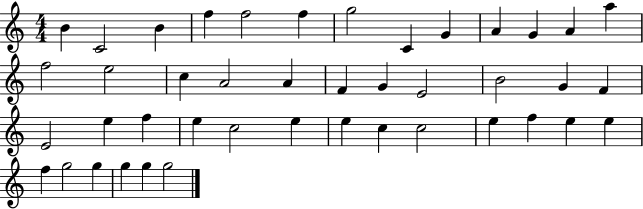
{
  \clef treble
  \numericTimeSignature
  \time 4/4
  \key c \major
  b'4 c'2 b'4 | f''4 f''2 f''4 | g''2 c'4 g'4 | a'4 g'4 a'4 a''4 | \break f''2 e''2 | c''4 a'2 a'4 | f'4 g'4 e'2 | b'2 g'4 f'4 | \break e'2 e''4 f''4 | e''4 c''2 e''4 | e''4 c''4 c''2 | e''4 f''4 e''4 e''4 | \break f''4 g''2 g''4 | g''4 g''4 g''2 | \bar "|."
}